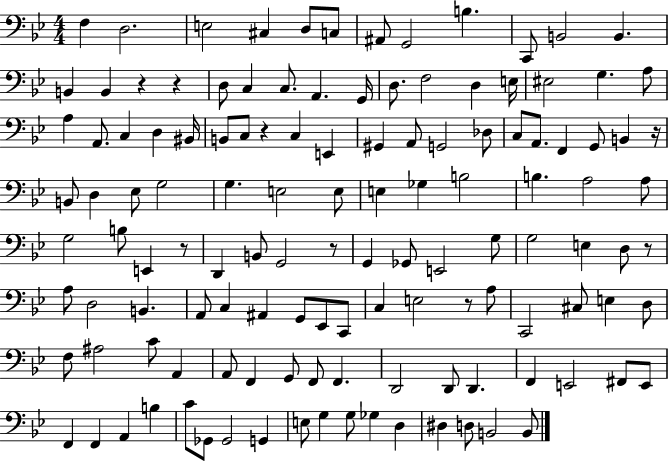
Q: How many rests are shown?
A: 8